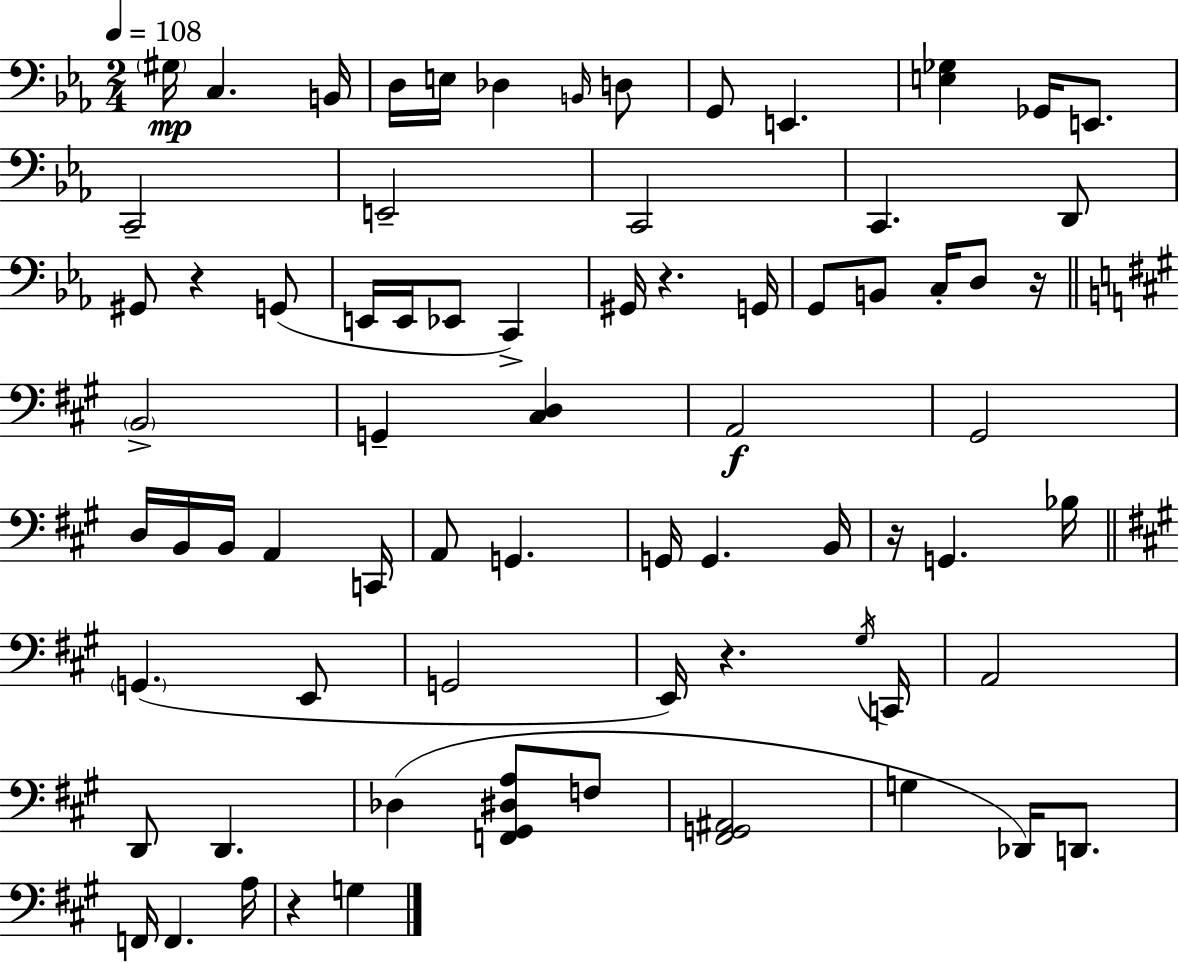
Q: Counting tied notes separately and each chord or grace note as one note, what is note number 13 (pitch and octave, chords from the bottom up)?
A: E2